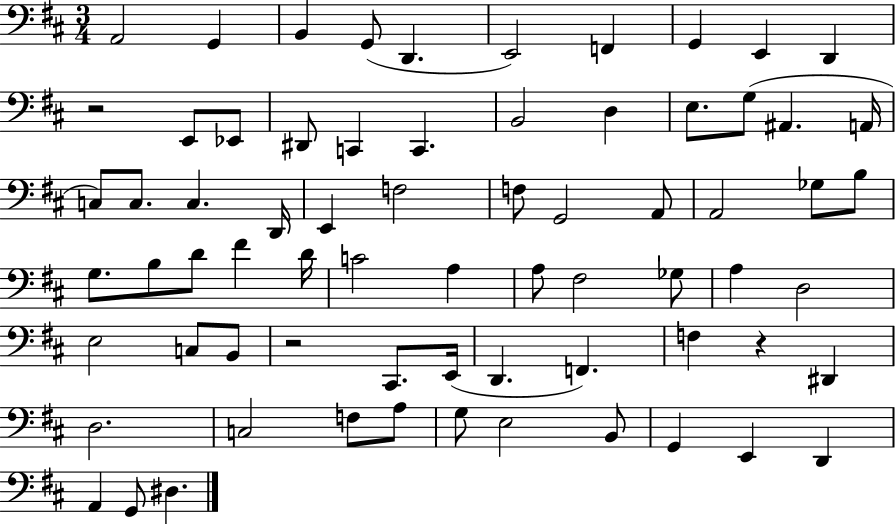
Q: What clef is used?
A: bass